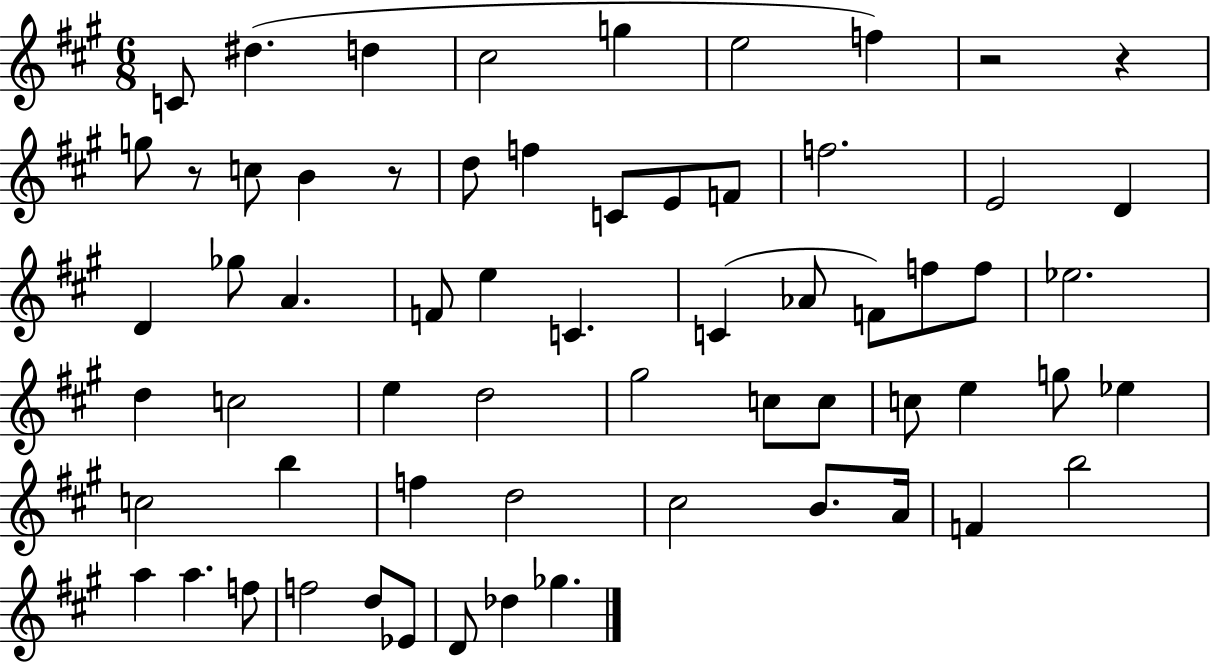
X:1
T:
M:6/8
L:1/8
K:A
=C (^d3 =d2 | c4 =g2 | e4 =f2) | z4 z2 |
=g z =c B2 z | d =f2 =C E =F | =f6 | E4 D2 |
D2 _g A3 | =F e2 =C3 | (=C2 _A =F) =f =f | _e6 |
d2 =c4 | e2 d4 | g4 =c =c | =c e2 =g _e2 |
=c4 b2 | =f2 d4 | c4 B3/2 A/2 | =F2 b4 |
a2 a3 =f | =f4 d _E | D _d2 _g3 |]